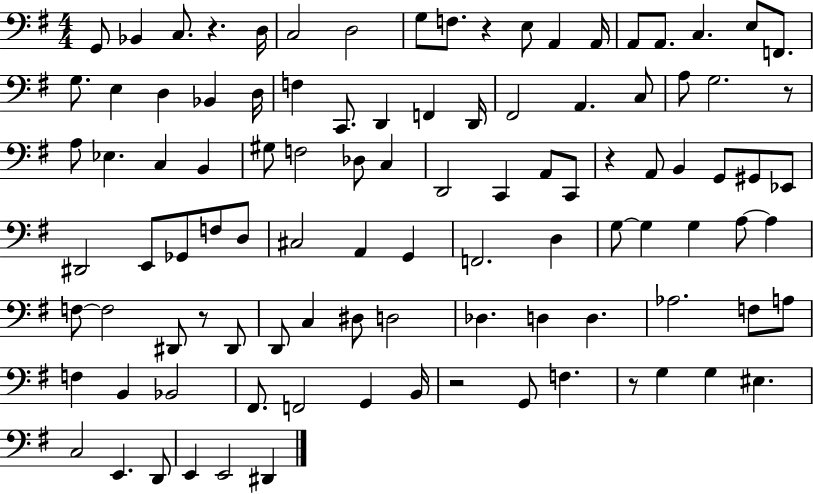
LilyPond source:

{
  \clef bass
  \numericTimeSignature
  \time 4/4
  \key g \major
  g,8 bes,4 c8. r4. d16 | c2 d2 | g8 f8. r4 e8 a,4 a,16 | a,8 a,8. c4. e8 f,8. | \break g8. e4 d4 bes,4 d16 | f4 c,8. d,4 f,4 d,16 | fis,2 a,4. c8 | a8 g2. r8 | \break a8 ees4. c4 b,4 | gis8 f2 des8 c4 | d,2 c,4 a,8 c,8 | r4 a,8 b,4 g,8 gis,8 ees,8 | \break dis,2 e,8 ges,8 f8 d8 | cis2 a,4 g,4 | f,2. d4 | g8~ g4 g4 a8~ a4 | \break f8~ f2 dis,8 r8 dis,8 | d,8 c4 dis8 d2 | des4. d4 d4. | aes2. f8 a8 | \break f4 b,4 bes,2 | fis,8. f,2 g,4 b,16 | r2 g,8 f4. | r8 g4 g4 eis4. | \break c2 e,4. d,8 | e,4 e,2 dis,4 | \bar "|."
}